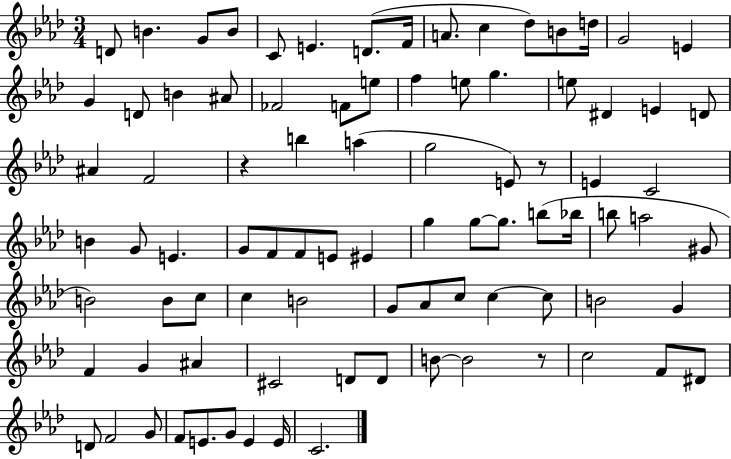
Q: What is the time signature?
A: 3/4